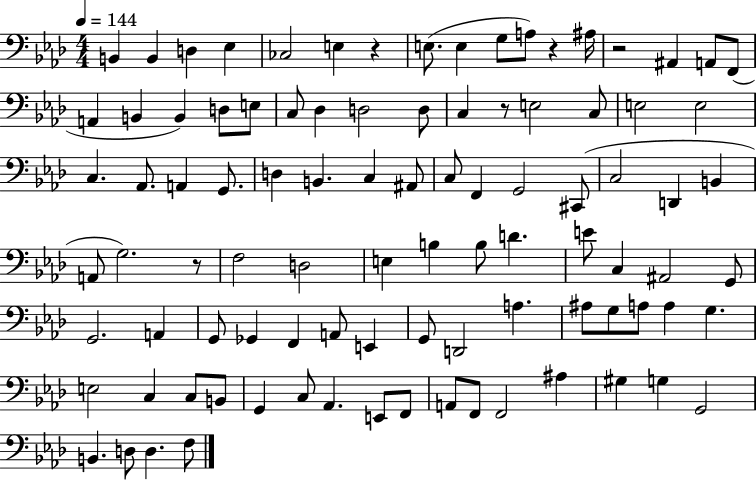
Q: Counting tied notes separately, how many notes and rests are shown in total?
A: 95